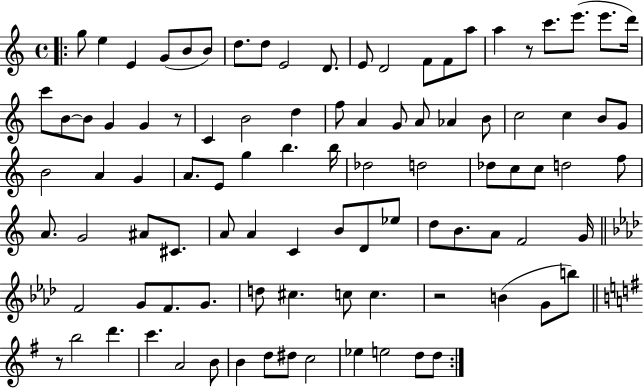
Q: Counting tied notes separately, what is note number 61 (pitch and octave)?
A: B4